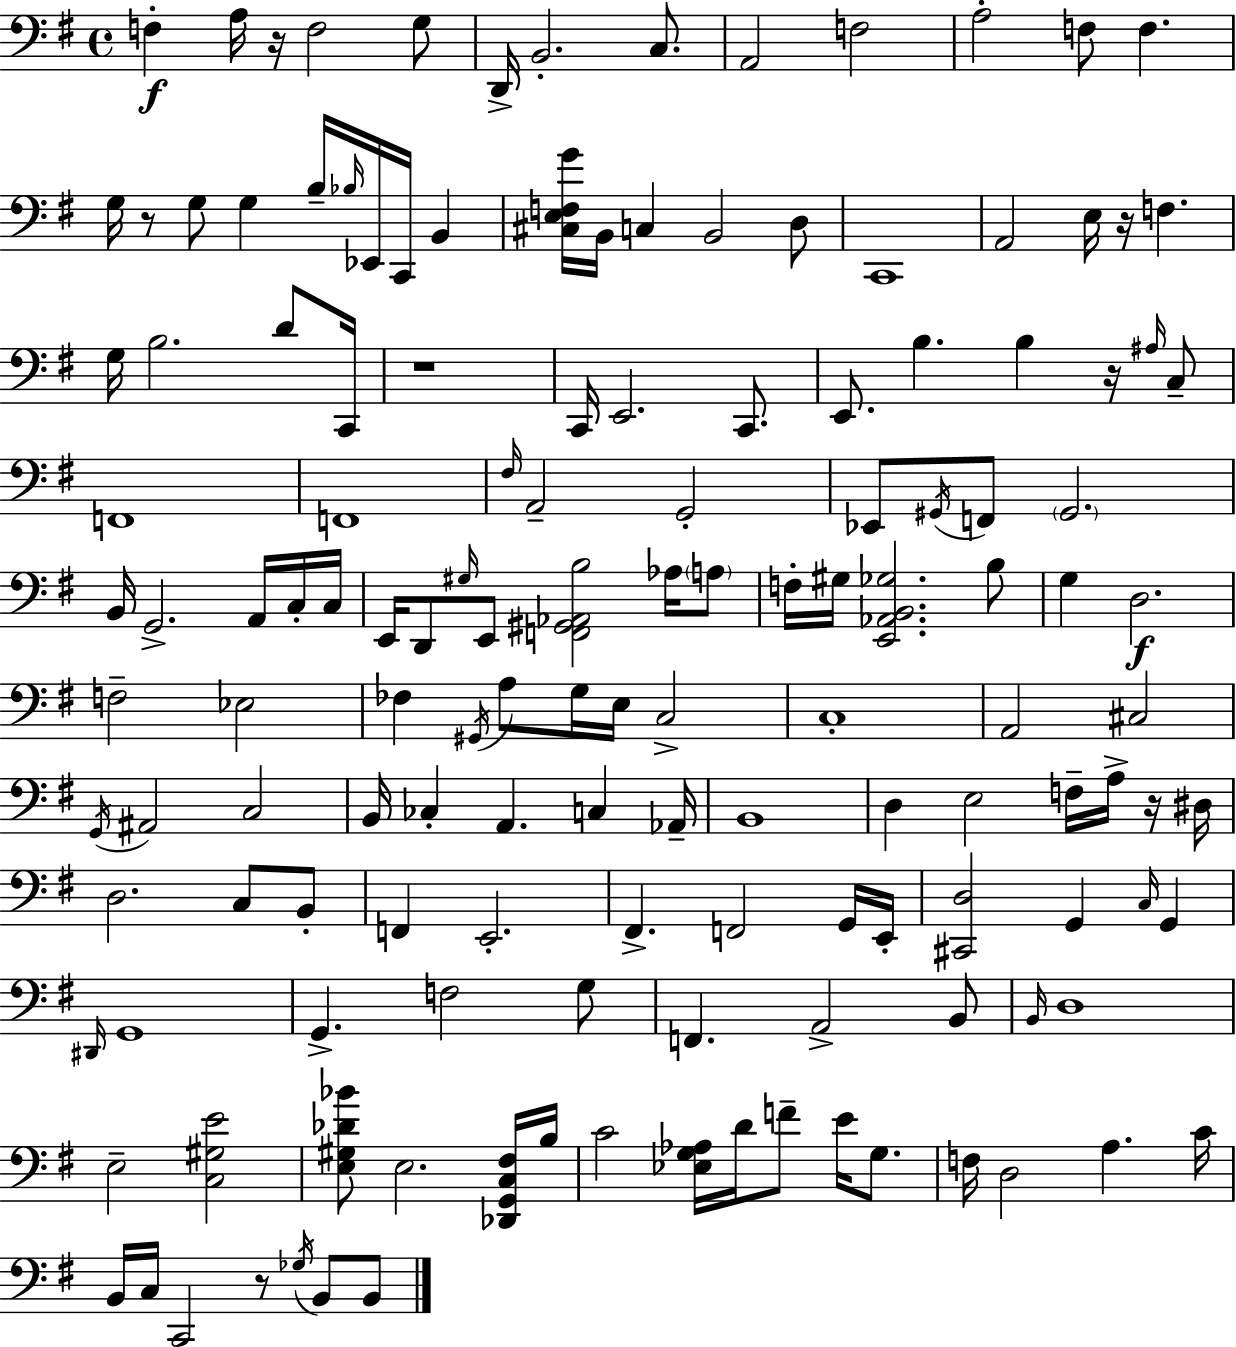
F3/q A3/s R/s F3/h G3/e D2/s B2/h. C3/e. A2/h F3/h A3/h F3/e F3/q. G3/s R/e G3/e G3/q B3/s {Bb3/s} Eb2/s C2/s B2/q [C#3,E3,F3,G4]/s B2/s C3/q B2/h D3/e C2/w A2/h E3/s R/s F3/q. G3/s B3/h. D4/e C2/s R/w C2/s E2/h. C2/e. E2/e. B3/q. B3/q R/s {A#3/s} C3/e F2/w F2/w {F#3/s} A2/h G2/h Eb2/e {G#2/s} F2/e G#2/h. B2/s G2/h. A2/s C3/s C3/s E2/s D2/e {G#3/s} E2/e [F2,G#2,Ab2,B3]/h Ab3/s A3/e F3/s G#3/s [E2,Ab2,B2,Gb3]/h. B3/e G3/q D3/h. F3/h Eb3/h Fb3/q {G#2/s} A3/e G3/s E3/s C3/h C3/w A2/h C#3/h {G2/s} A#2/h C3/h B2/s Cb3/q A2/q. C3/q Ab2/s B2/w D3/q E3/h F3/s A3/s R/s D#3/s D3/h. C3/e B2/e F2/q E2/h. F#2/q. F2/h G2/s E2/s [C#2,D3]/h G2/q {C3/s} G2/q {D#2/s} G2/w G2/q. F3/h G3/e F2/q. A2/h B2/e {B2/s} D3/w E3/h [C3,G#3,E4]/h [E3,G#3,Db4,Bb4]/e E3/h. [Db2,G2,C3,F#3]/s B3/s C4/h [Eb3,G3,Ab3]/s D4/s F4/e E4/s G3/e. F3/s D3/h A3/q. C4/s B2/s C3/s C2/h R/e {Gb3/s} B2/e B2/e